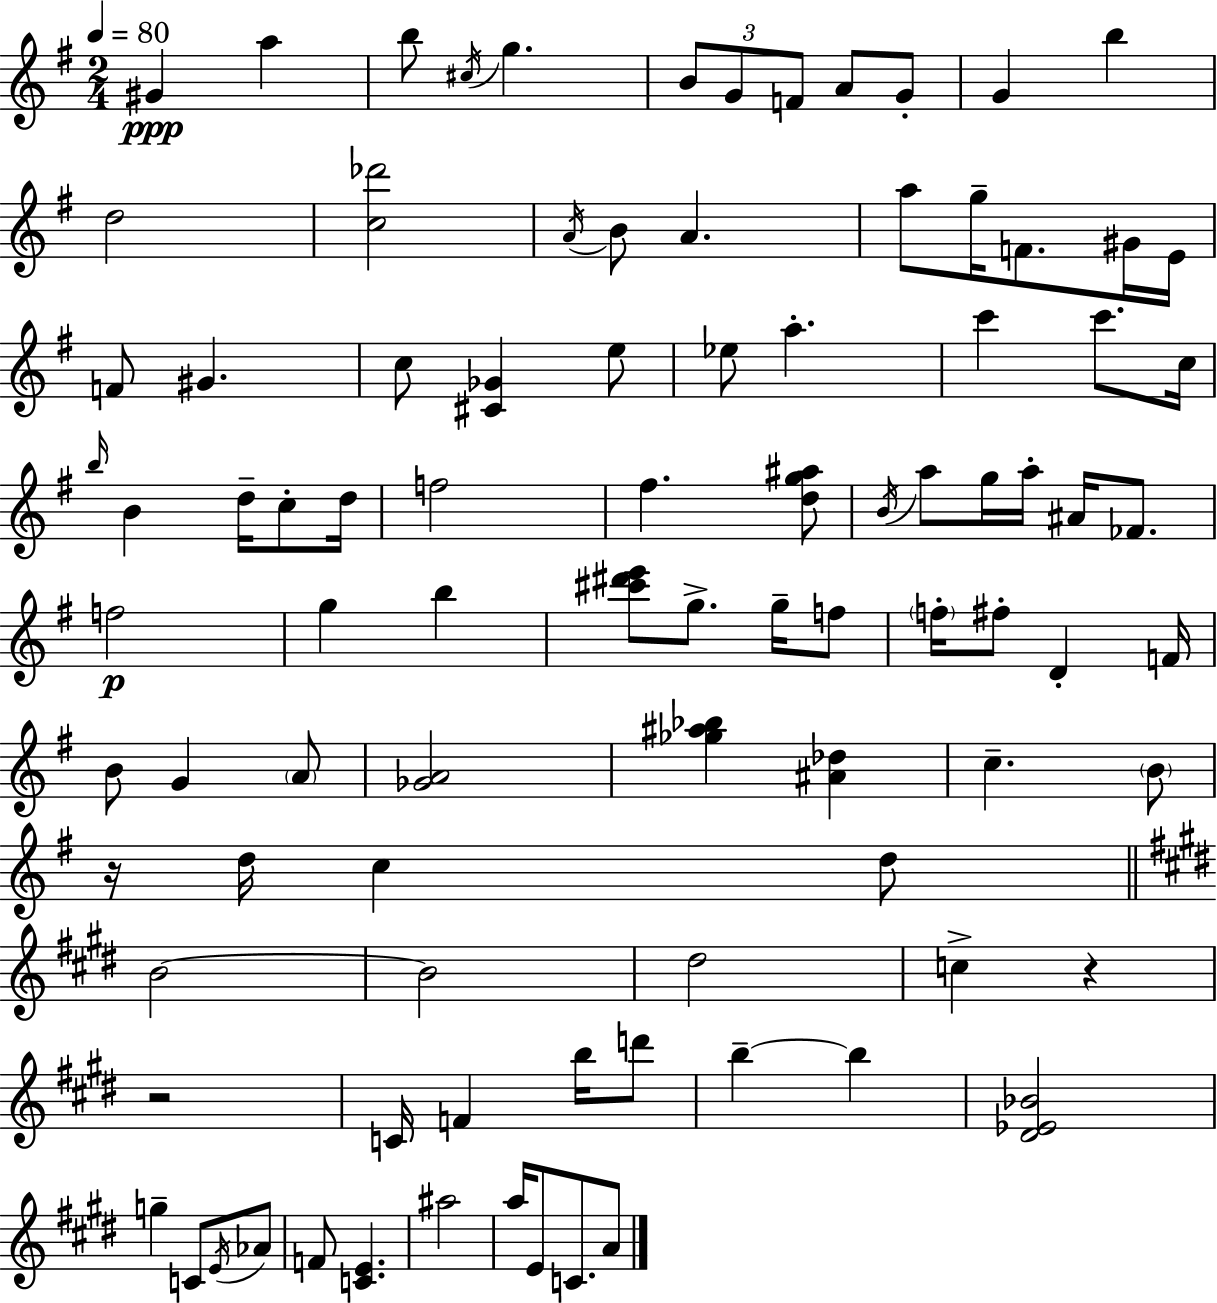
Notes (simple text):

G#4/q A5/q B5/e {C#5/s} G5/q. 3(B4/e G4/e F4/e) A4/e G4/e G4/q B5/q D5/h [C5,Db6]/h {A4/s} B4/e A4/q. A5/e G5/s F4/e. G#4/s E4/s F4/e G#4/q. C5/e [C#4,Gb4]/q E5/e Eb5/e A5/q. C6/q C6/e. C5/s {B5/s} B4/q D5/s C5/e D5/s F5/h F#5/q. [D5,G5,A#5]/e {B4/s} A5/e G5/s A5/s A#4/s Fb4/e. F5/h G5/q B5/q [C#6,D#6,E6]/e G5/e. G5/s F5/e F5/s F#5/e D4/q F4/s B4/e G4/q A4/e [Gb4,A4]/h [Gb5,A#5,Bb5]/q [A#4,Db5]/q C5/q. B4/e R/s D5/s C5/q D5/e B4/h B4/h D#5/h C5/q R/q R/h C4/s F4/q B5/s D6/e B5/q B5/q [D#4,Eb4,Bb4]/h G5/q C4/e {E4/s} Ab4/e F4/e [C4,E4]/q. A#5/h A5/s E4/e C4/e. A4/e